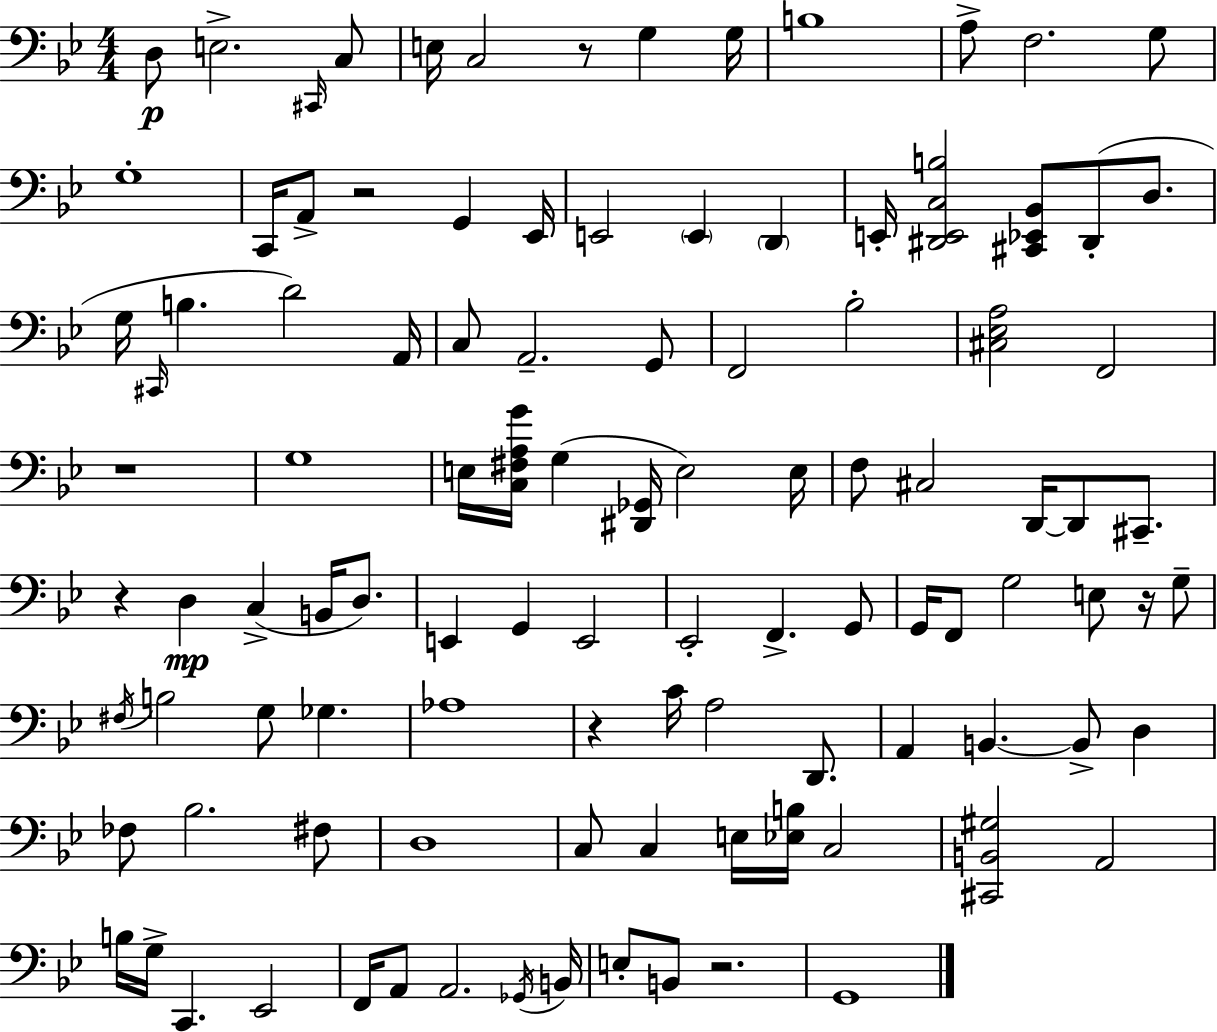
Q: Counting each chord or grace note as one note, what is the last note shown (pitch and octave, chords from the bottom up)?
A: G2